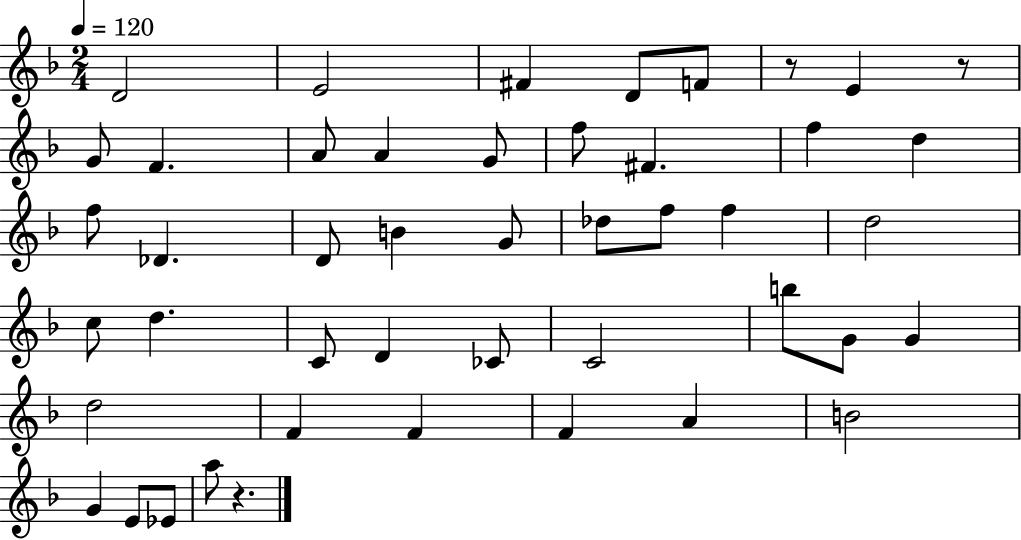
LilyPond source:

{
  \clef treble
  \numericTimeSignature
  \time 2/4
  \key f \major
  \tempo 4 = 120
  d'2 | e'2 | fis'4 d'8 f'8 | r8 e'4 r8 | \break g'8 f'4. | a'8 a'4 g'8 | f''8 fis'4. | f''4 d''4 | \break f''8 des'4. | d'8 b'4 g'8 | des''8 f''8 f''4 | d''2 | \break c''8 d''4. | c'8 d'4 ces'8 | c'2 | b''8 g'8 g'4 | \break d''2 | f'4 f'4 | f'4 a'4 | b'2 | \break g'4 e'8 ees'8 | a''8 r4. | \bar "|."
}